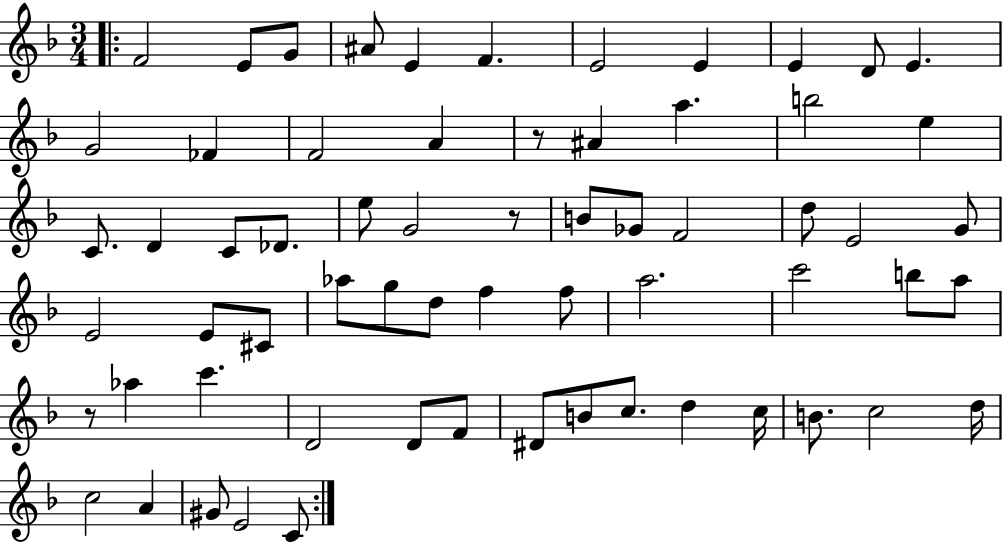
X:1
T:
M:3/4
L:1/8
K:F
|: F4 E G | ^A E2 F3 | E4 E2 | E2 D E3 |
G4 _F2 | F4 A2 | z ^A2 =a3 | =b4 e2 |
C3/2 D2 C _D3/2 | e G4 z | =B _G F4 | d E4 G |
E4 E ^C | _a g d f2 f | a6 | c'4 =b a |
z _a2 c'3 | D4 D F | ^D =B c3/2 =d2 c/2 | =B3/2 c4 d/2 |
c4 A2 | ^G E4 C :|